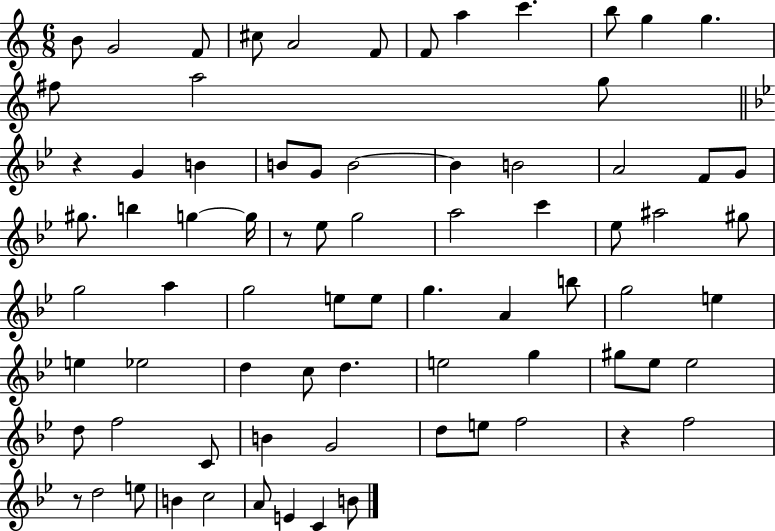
X:1
T:
M:6/8
L:1/8
K:C
B G4 F | ^c A4 F | F a2 c'3 | b g2 g3 |
^f a4 g ||
K:Gm
z2 G2 =B2 | =B G =B4- | =B2 =B4 | A4 F G |
^g3/2 =b2 =g2- =g/2 | z e g4 | a4 c'2 | e ^a4 ^g |
g4 a2 | g4 =e =e | g3 A2 =b | g4 =e2 |
=e2 _e4 | d2 c d3 | =e4 g2 | ^g e e4 |
d f4 C | =B2 G4 | d =e f4 | z2 f4 |
z d4 =e | =B2 c4 | A =E2 C2 =B |]